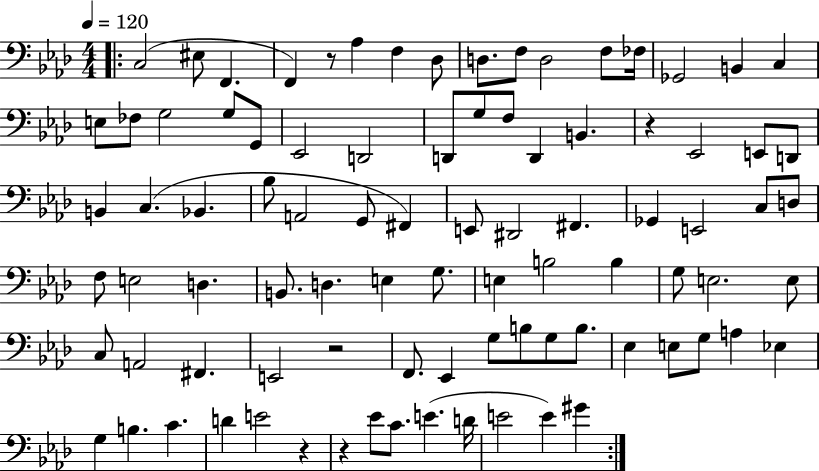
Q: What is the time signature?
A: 4/4